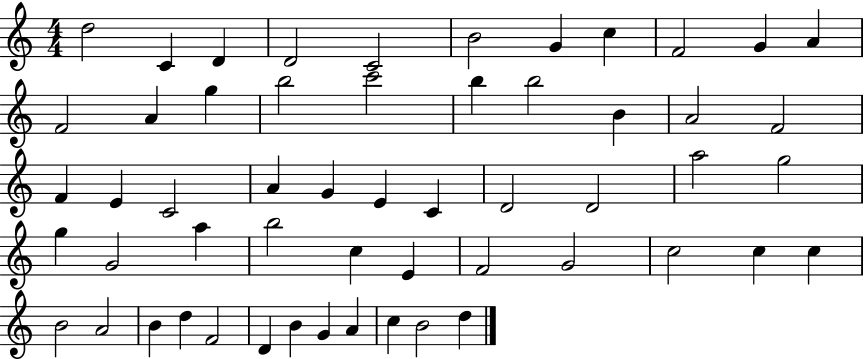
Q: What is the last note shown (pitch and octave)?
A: D5